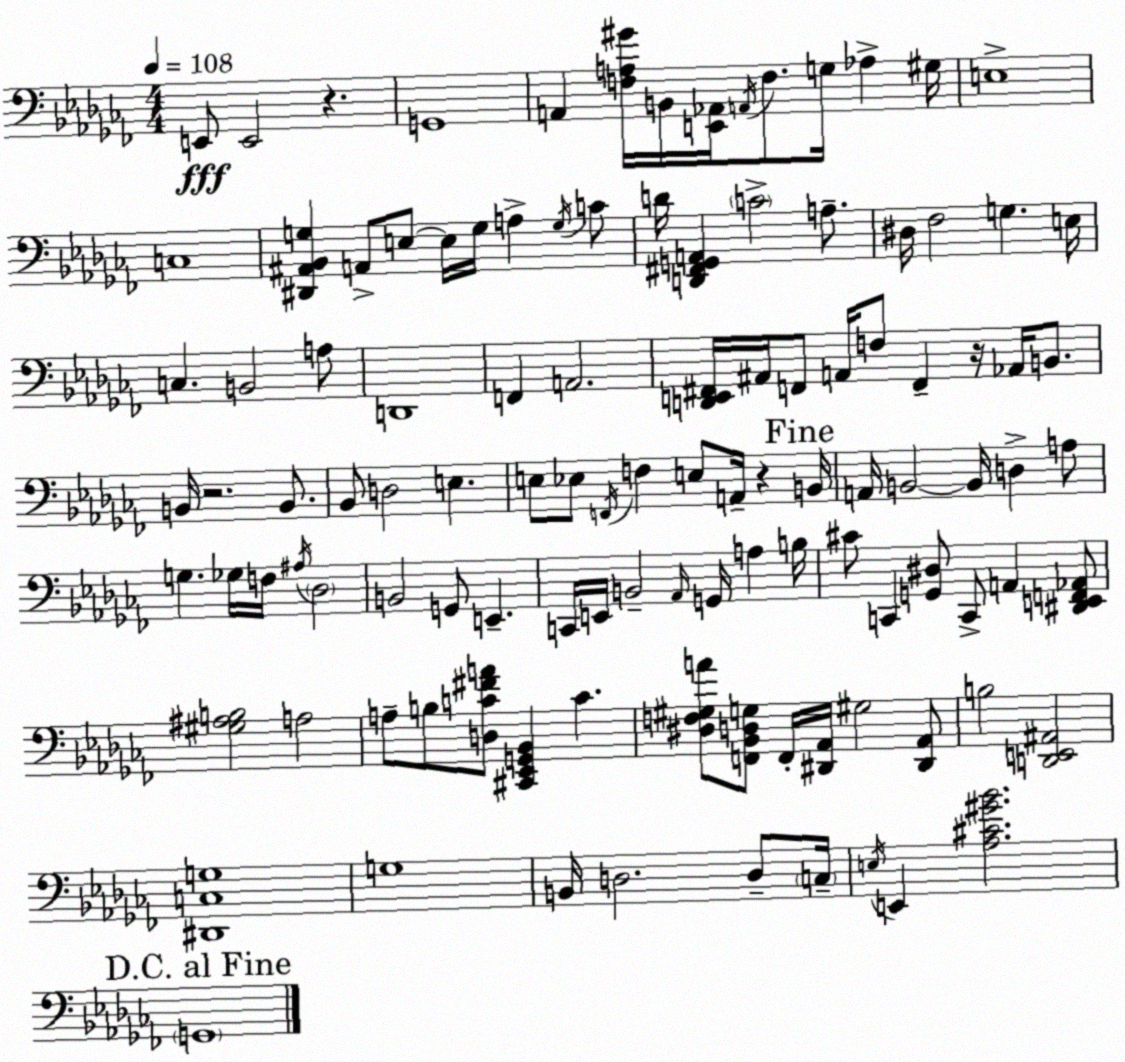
X:1
T:
M:4/4
L:1/8
Q:1/4=108
K:Abm clef=bass
!fff!=E,, =E,,4 z3 | =G,,8 | =A,,2 [=F,=A,^G]/2 =B,,/2 [=E,,_A,,]/2 {/=A,,/2} =F,3/2 =G,/2 !accent!_A,2 ^G,/2 | !accent!=E,8 |
=C,8 | [^D,,^A,,B,,=G,]2 !accent!=A,, =E,- =E,/2 =G,/2 !accent!=A,2 {/=G,/2} =C | =D/2 [=D,,^F,,=G,,=A,,]2 !accent!=C4 !tenuto!=A,3/2 | ^D,/2 F,4 =G,3 =E,/2 |
=C,3 =B,,4 =A, | =D,,8 | =F,,2 =A,,6 | [=D,,=E,,^F,,]/2 ^A,,/2 =F,, =A,,/2 =F, !tenuto!=F,,2 z/2 _A,,/2 =B,,3/2 |
=B,,/2 z6 =B,,3/2 | B,, =D,4 =E,3 | =E, _E, {/=F,,/2} =F,2 =E, !tenuto!=A,,/2 z2 =B,,/2 "^Fine"| =A,,/2 =B,,4- =B,,/2 !accent!=D,2 =A, |
=G,3 _G,/2 =F,/2 {/^A,/2} D,4 | =B,,4 =G,, !tenuto!=E,,3 | =C,,/2 =E,,/2 !tenuto!=B,,4 {A,,/2} =G,,/2 =A,2 =B,/2 | ^C =C,,2 [=G,,^D,] !accent!=C,, =A,,2 [^D,,=E,,=F,,_A,,] |
[^G,^A,=B,]4 =A,4 | !tenuto!=A, =B, [=D,=C^F=A] [^C,,E,,=G,,_B,,]2 =C3 | [^D,=F,^G,=A] [=F,,B,,=D,=G,] .=F,,/2 [^D,,_A,,]/2 ^G,4 [^D,,_A,,] | =B,4 [=D,,=E,,^A,,]4 |
[^D,,=C,=G,]8 | =G,8 | =B,,/2 =D,6 !tenuto!=D, !tenuto!=C,/2 | {/=E,/2} =E,,2 [A,^C^GB]6 |
=G,,8 "^D.C. al Fine"|]